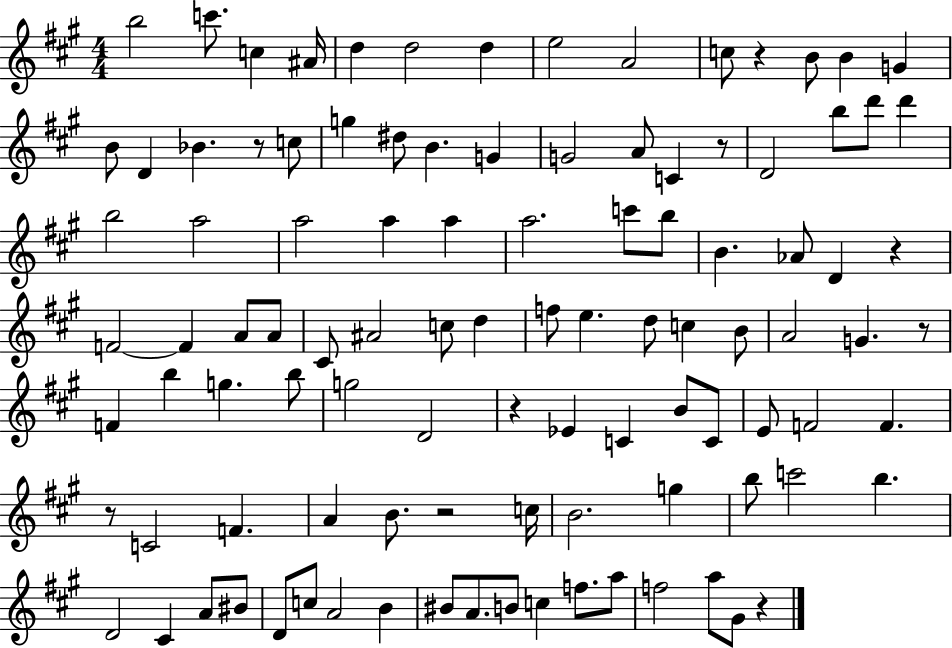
X:1
T:
M:4/4
L:1/8
K:A
b4 =c'3/2 =c2 ^A/2 | d2 d4 d2 | e4 A4 | =c z2 B B2 =G2 |
B D2 _B3 z =c | =g2 ^d B3 =G2 | =G4 A =C2 z | D4 b d' d'2 |
b4 a4 | a4 a2 a2 | a6 =c' b | B3 _A D2 z2 |
=F4- =F2 A A | C ^A4 =c d2 | =f e3 d =c2 B | A4 =G3 z |
=F2 b2 =g3 b | =g4 D4 | z2 _E2 =C2 B =C | E =F4 =F3 |
z =C4 =F3 | A2 B3/2 z4 =c/2 | B6 =g2 | b =c'4 b3 |
D4 C2 A ^B | D =c A4 B2 | ^B A3/2 =B =c2 =f3/2 a | =f4 a G z2 |]